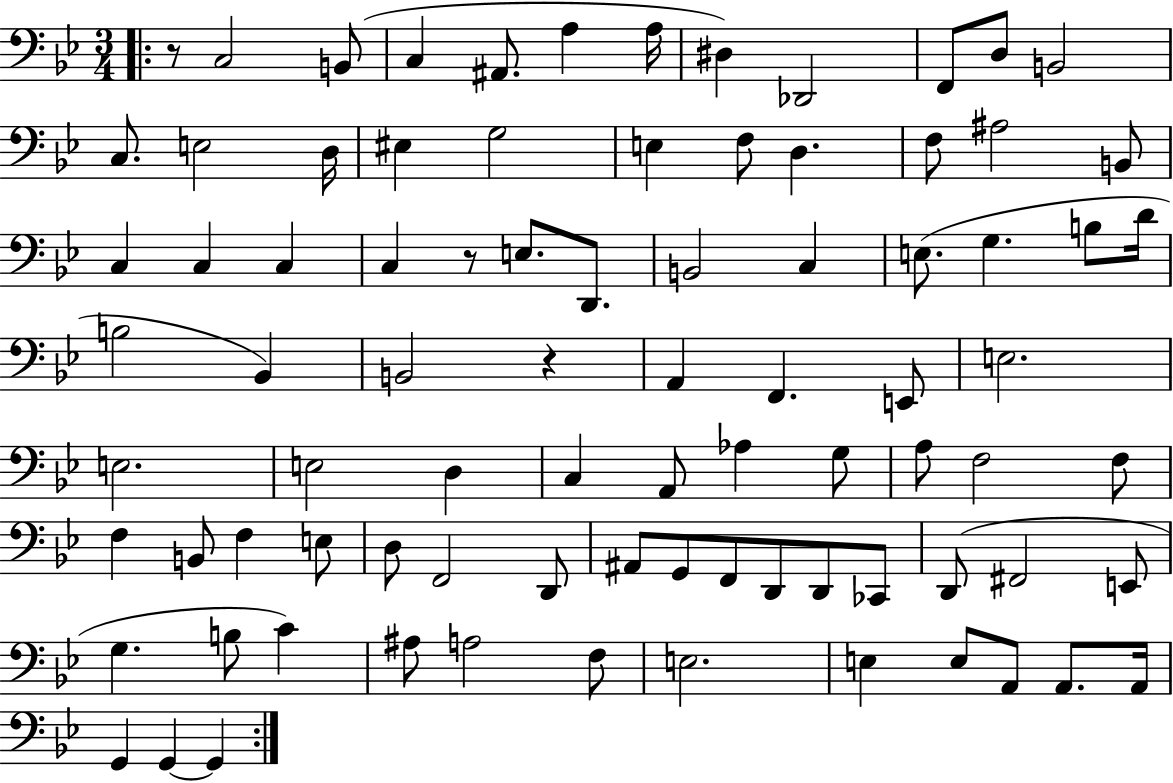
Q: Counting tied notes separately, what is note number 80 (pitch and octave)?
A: G2